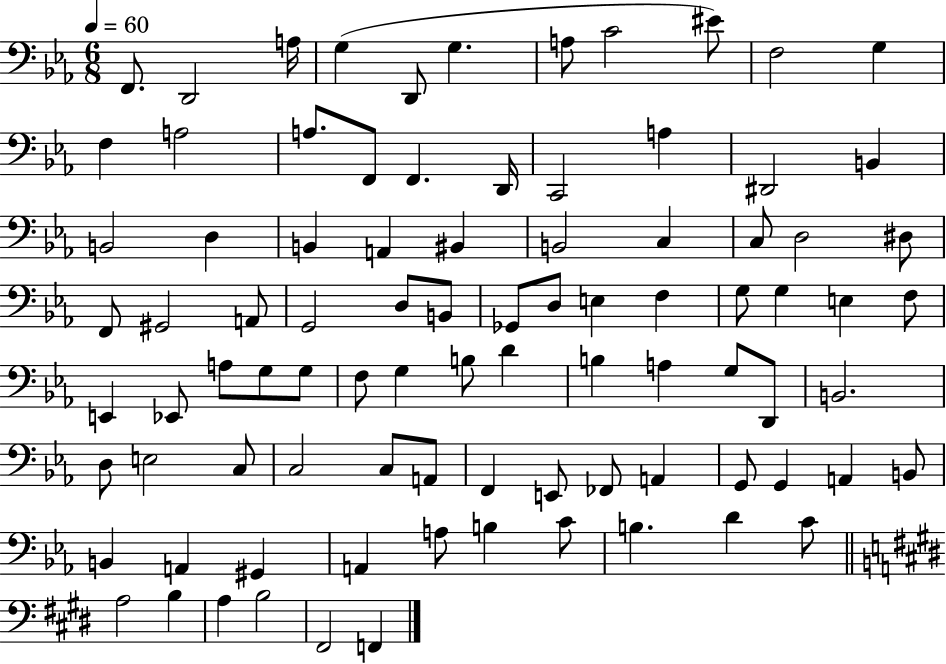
F2/e. D2/h A3/s G3/q D2/e G3/q. A3/e C4/h E#4/e F3/h G3/q F3/q A3/h A3/e. F2/e F2/q. D2/s C2/h A3/q D#2/h B2/q B2/h D3/q B2/q A2/q B#2/q B2/h C3/q C3/e D3/h D#3/e F2/e G#2/h A2/e G2/h D3/e B2/e Gb2/e D3/e E3/q F3/q G3/e G3/q E3/q F3/e E2/q Eb2/e A3/e G3/e G3/e F3/e G3/q B3/e D4/q B3/q A3/q G3/e D2/e B2/h. D3/e E3/h C3/e C3/h C3/e A2/e F2/q E2/e Fb2/e A2/q G2/e G2/q A2/q B2/e B2/q A2/q G#2/q A2/q A3/e B3/q C4/e B3/q. D4/q C4/e A3/h B3/q A3/q B3/h F#2/h F2/q